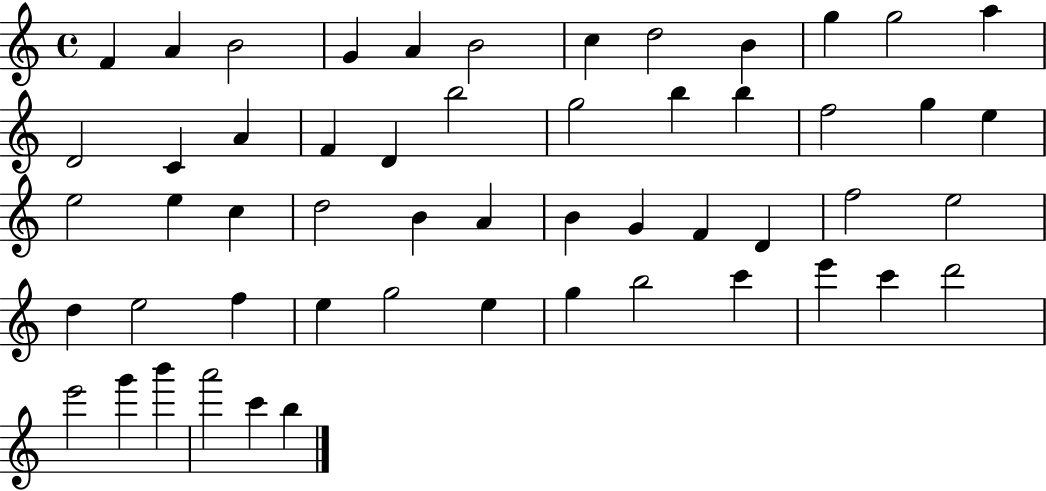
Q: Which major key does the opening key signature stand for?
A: C major